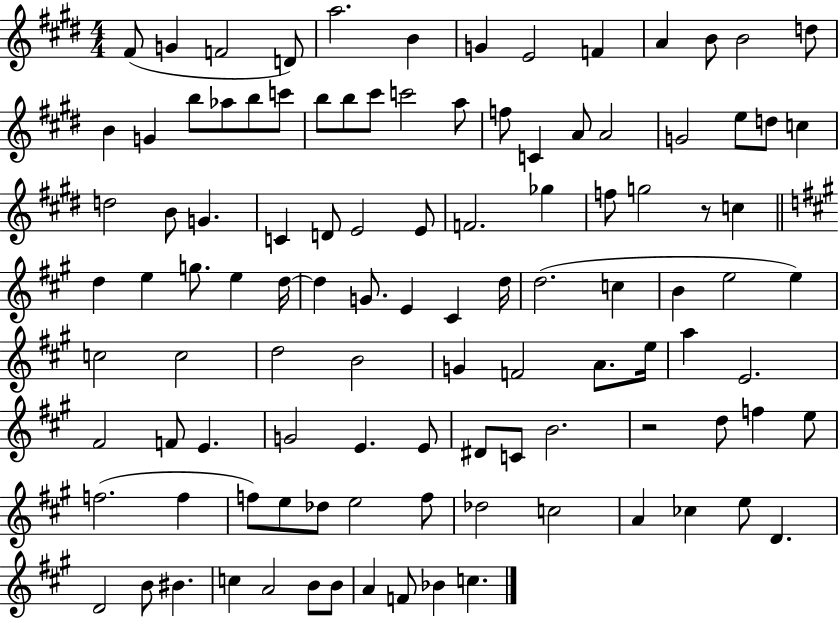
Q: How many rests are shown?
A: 2